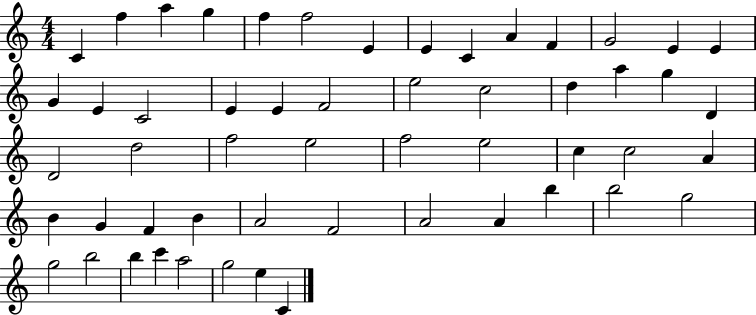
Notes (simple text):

C4/q F5/q A5/q G5/q F5/q F5/h E4/q E4/q C4/q A4/q F4/q G4/h E4/q E4/q G4/q E4/q C4/h E4/q E4/q F4/h E5/h C5/h D5/q A5/q G5/q D4/q D4/h D5/h F5/h E5/h F5/h E5/h C5/q C5/h A4/q B4/q G4/q F4/q B4/q A4/h F4/h A4/h A4/q B5/q B5/h G5/h G5/h B5/h B5/q C6/q A5/h G5/h E5/q C4/q